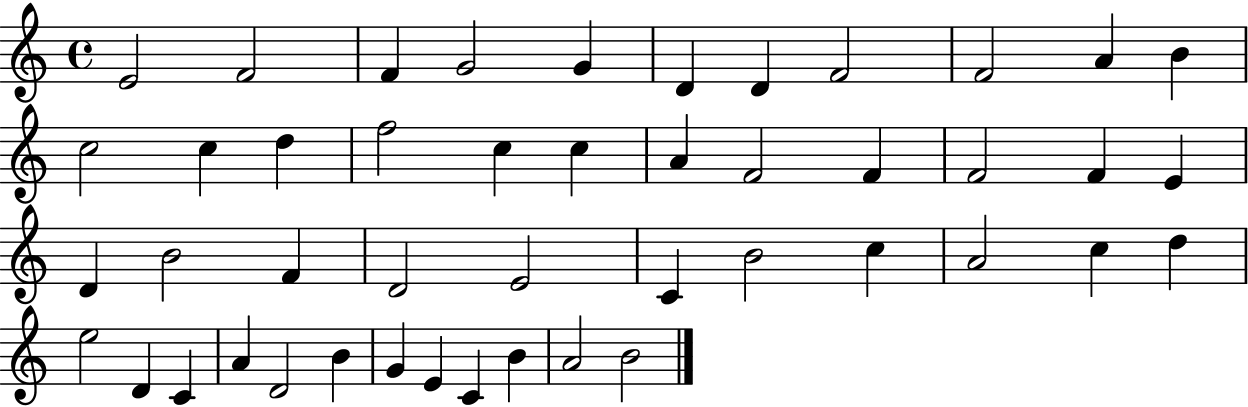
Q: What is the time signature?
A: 4/4